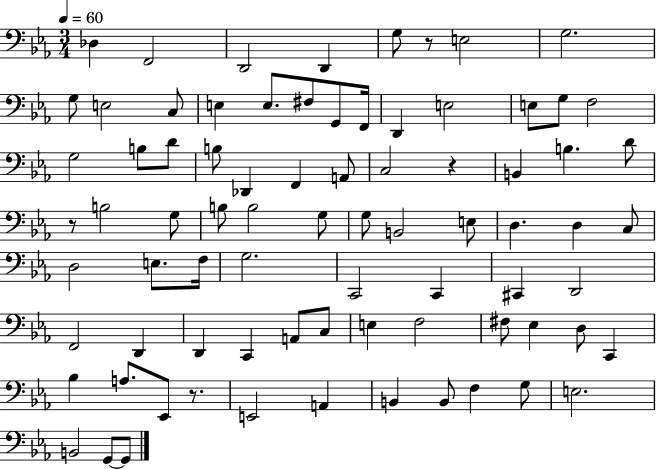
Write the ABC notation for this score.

X:1
T:
M:3/4
L:1/8
Q:1/4=60
K:Eb clef=bass
_D,2 F,,4 | D,,4 D,,2 | G, z =E,4 | G,6 |
G, =E,4 C, | =E,2 =E,3/2 ^F, G,, =F,,/2 | D,,2 =E,4 | =E, G, F,4 |
G,4 =B, D | =B, _D,,2 F,,2 =A,, | C,4 z2 | =B,,2 =B,3 D |
z =B,4 G, | =B, =B,4 G, | G, =B,,4 =E, | D,3 D,2 C, |
D,4 =E,3/2 F,/2 | G,6 | C,,4 C,,2 | ^C,,2 D,,4 |
F,,4 D,,2 | D,,2 C,,2 =A,, C, | =E,2 F,4 | ^F, E,2 D, C,,2 |
B,2 =A,3/2 E,, z3/2 | =E,,4 =A,,2 | =B,,2 =B,, F,2 G, | =E,6 |
=B,,4 G,,- G,, |]